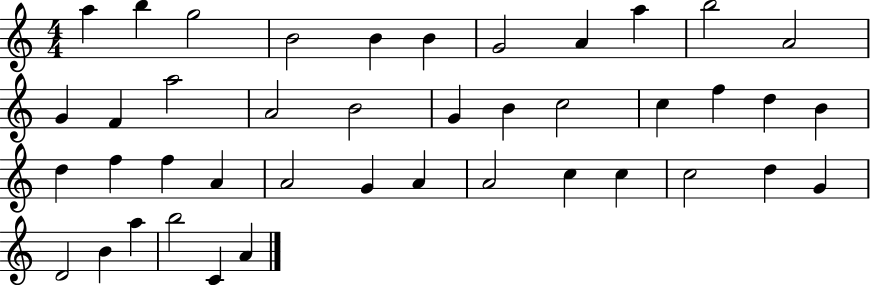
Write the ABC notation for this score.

X:1
T:
M:4/4
L:1/8
K:C
a2 b2 g4 | B4 B2 B2 | G4 A2 a2 | b4 A4 |
G2 F2 a4 | A4 B4 | G2 B2 c4 | c2 f2 d2 B2 |
d2 f2 f2 A2 | A4 G2 A2 | A4 c2 c2 | c4 d2 G2 |
D4 B2 a2 | b4 C2 A2 |]